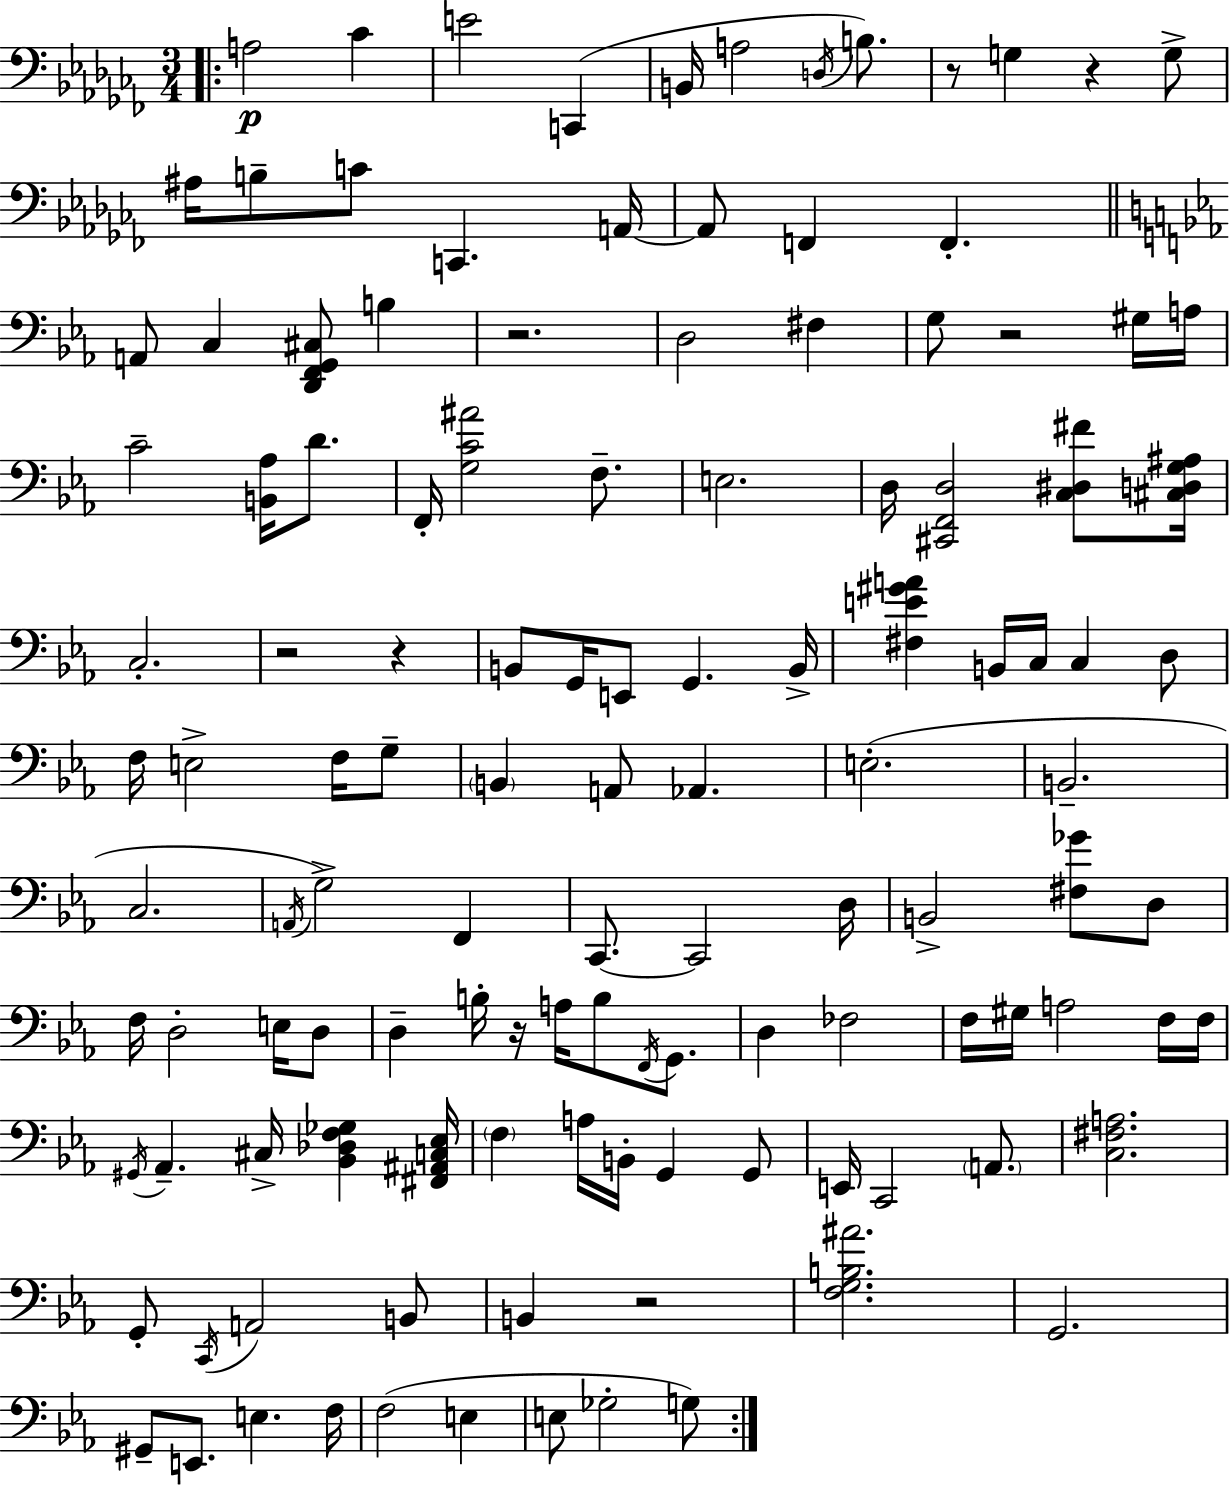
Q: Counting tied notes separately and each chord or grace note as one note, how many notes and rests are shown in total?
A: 123